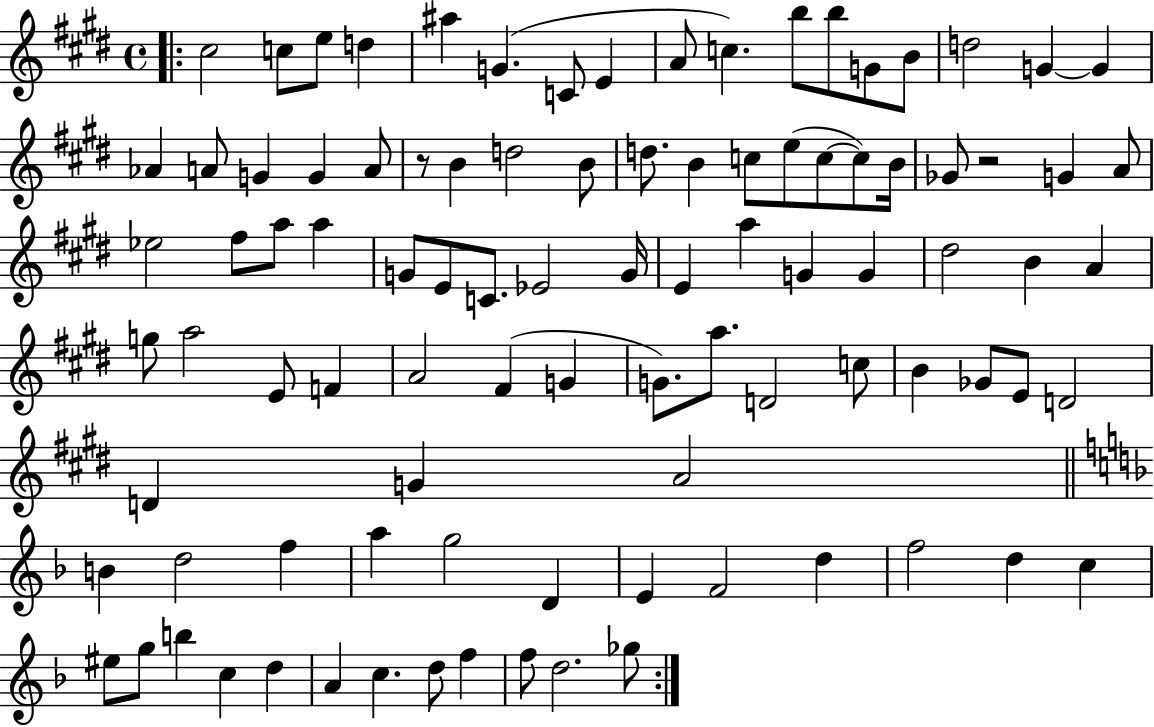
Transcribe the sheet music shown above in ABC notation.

X:1
T:
M:C
L:1/8
K:E
|: c4 =c e =d2 | ^a2 (=G3 =C E2 | A =c3) b b =G B | =d4 =G2- =G2 |
_A2 =A =G2 =G2 =A | z B2 =d4 B | =d3/2 B2 =c (e =c- =c) B/2 | _G z4 =G2 A |
_e4 f a a2 | =G E =C3/2 _E4 =G/2 | E2 a2 =G2 =G2 | d4 B2 A2 |
=g a4 E =F2 | A4 (F2 =G2 | =G3/2) a3/2 =D4 =c | B2 _G E =D4 |
=D2 =G2 A4 ||
K:Dm
=B2 d4 f2 | a2 g4 D2 | E2 F4 d2 | f4 d2 c2 |
^e g =b2 c2 d2 | A2 c3 d f2 | f d6 _g :|